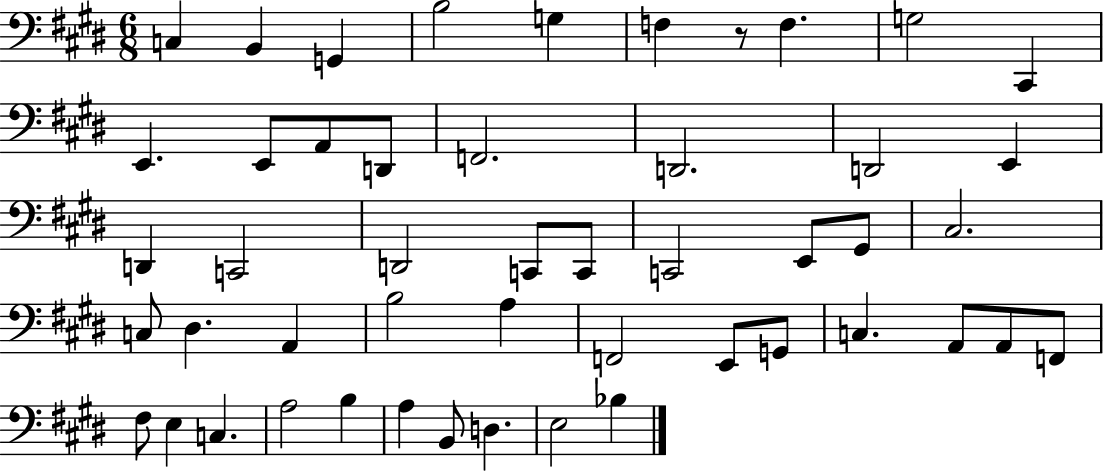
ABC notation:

X:1
T:
M:6/8
L:1/8
K:E clef=bass
=C,2 B,,2 =G,,2 | B,4 =G,2 | =F,2 z =F,3 | =G,4 C,,2 |
E,,3 E,, A,, =D,, | =F,,6 | =D,,6 | =D,,4 E,,2 |
=D,,2 =C,,4 | =D,,4 =C,, =C,, | =C,,4 E,, G,, | C,6 |
=C, D,3 A,,2 | B,4 A,2 | =F,,4 E,, =G,, | =C,3 A,, A,, =F,, |
F, E,2 =C,3 | A,4 B,2 | A,2 B,, =D,3 | E,4 _B,2 |]